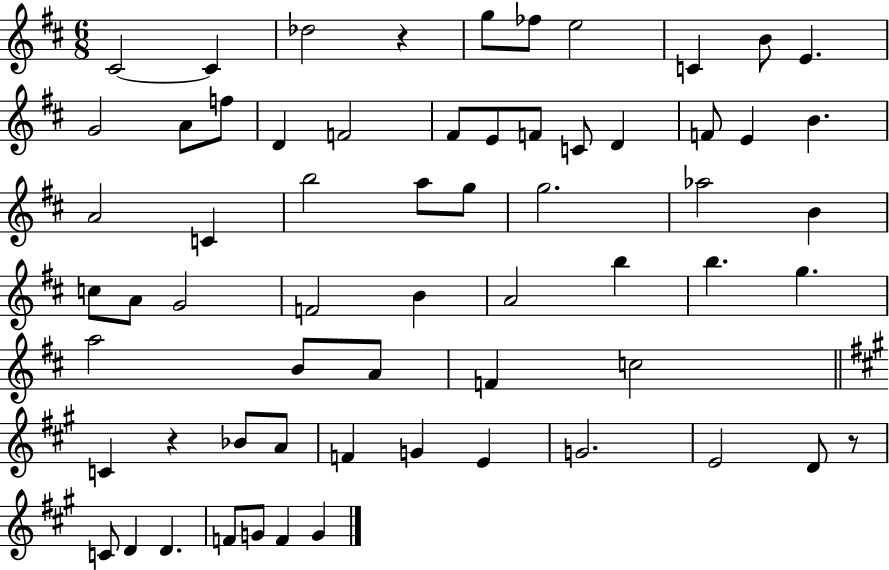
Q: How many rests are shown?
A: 3